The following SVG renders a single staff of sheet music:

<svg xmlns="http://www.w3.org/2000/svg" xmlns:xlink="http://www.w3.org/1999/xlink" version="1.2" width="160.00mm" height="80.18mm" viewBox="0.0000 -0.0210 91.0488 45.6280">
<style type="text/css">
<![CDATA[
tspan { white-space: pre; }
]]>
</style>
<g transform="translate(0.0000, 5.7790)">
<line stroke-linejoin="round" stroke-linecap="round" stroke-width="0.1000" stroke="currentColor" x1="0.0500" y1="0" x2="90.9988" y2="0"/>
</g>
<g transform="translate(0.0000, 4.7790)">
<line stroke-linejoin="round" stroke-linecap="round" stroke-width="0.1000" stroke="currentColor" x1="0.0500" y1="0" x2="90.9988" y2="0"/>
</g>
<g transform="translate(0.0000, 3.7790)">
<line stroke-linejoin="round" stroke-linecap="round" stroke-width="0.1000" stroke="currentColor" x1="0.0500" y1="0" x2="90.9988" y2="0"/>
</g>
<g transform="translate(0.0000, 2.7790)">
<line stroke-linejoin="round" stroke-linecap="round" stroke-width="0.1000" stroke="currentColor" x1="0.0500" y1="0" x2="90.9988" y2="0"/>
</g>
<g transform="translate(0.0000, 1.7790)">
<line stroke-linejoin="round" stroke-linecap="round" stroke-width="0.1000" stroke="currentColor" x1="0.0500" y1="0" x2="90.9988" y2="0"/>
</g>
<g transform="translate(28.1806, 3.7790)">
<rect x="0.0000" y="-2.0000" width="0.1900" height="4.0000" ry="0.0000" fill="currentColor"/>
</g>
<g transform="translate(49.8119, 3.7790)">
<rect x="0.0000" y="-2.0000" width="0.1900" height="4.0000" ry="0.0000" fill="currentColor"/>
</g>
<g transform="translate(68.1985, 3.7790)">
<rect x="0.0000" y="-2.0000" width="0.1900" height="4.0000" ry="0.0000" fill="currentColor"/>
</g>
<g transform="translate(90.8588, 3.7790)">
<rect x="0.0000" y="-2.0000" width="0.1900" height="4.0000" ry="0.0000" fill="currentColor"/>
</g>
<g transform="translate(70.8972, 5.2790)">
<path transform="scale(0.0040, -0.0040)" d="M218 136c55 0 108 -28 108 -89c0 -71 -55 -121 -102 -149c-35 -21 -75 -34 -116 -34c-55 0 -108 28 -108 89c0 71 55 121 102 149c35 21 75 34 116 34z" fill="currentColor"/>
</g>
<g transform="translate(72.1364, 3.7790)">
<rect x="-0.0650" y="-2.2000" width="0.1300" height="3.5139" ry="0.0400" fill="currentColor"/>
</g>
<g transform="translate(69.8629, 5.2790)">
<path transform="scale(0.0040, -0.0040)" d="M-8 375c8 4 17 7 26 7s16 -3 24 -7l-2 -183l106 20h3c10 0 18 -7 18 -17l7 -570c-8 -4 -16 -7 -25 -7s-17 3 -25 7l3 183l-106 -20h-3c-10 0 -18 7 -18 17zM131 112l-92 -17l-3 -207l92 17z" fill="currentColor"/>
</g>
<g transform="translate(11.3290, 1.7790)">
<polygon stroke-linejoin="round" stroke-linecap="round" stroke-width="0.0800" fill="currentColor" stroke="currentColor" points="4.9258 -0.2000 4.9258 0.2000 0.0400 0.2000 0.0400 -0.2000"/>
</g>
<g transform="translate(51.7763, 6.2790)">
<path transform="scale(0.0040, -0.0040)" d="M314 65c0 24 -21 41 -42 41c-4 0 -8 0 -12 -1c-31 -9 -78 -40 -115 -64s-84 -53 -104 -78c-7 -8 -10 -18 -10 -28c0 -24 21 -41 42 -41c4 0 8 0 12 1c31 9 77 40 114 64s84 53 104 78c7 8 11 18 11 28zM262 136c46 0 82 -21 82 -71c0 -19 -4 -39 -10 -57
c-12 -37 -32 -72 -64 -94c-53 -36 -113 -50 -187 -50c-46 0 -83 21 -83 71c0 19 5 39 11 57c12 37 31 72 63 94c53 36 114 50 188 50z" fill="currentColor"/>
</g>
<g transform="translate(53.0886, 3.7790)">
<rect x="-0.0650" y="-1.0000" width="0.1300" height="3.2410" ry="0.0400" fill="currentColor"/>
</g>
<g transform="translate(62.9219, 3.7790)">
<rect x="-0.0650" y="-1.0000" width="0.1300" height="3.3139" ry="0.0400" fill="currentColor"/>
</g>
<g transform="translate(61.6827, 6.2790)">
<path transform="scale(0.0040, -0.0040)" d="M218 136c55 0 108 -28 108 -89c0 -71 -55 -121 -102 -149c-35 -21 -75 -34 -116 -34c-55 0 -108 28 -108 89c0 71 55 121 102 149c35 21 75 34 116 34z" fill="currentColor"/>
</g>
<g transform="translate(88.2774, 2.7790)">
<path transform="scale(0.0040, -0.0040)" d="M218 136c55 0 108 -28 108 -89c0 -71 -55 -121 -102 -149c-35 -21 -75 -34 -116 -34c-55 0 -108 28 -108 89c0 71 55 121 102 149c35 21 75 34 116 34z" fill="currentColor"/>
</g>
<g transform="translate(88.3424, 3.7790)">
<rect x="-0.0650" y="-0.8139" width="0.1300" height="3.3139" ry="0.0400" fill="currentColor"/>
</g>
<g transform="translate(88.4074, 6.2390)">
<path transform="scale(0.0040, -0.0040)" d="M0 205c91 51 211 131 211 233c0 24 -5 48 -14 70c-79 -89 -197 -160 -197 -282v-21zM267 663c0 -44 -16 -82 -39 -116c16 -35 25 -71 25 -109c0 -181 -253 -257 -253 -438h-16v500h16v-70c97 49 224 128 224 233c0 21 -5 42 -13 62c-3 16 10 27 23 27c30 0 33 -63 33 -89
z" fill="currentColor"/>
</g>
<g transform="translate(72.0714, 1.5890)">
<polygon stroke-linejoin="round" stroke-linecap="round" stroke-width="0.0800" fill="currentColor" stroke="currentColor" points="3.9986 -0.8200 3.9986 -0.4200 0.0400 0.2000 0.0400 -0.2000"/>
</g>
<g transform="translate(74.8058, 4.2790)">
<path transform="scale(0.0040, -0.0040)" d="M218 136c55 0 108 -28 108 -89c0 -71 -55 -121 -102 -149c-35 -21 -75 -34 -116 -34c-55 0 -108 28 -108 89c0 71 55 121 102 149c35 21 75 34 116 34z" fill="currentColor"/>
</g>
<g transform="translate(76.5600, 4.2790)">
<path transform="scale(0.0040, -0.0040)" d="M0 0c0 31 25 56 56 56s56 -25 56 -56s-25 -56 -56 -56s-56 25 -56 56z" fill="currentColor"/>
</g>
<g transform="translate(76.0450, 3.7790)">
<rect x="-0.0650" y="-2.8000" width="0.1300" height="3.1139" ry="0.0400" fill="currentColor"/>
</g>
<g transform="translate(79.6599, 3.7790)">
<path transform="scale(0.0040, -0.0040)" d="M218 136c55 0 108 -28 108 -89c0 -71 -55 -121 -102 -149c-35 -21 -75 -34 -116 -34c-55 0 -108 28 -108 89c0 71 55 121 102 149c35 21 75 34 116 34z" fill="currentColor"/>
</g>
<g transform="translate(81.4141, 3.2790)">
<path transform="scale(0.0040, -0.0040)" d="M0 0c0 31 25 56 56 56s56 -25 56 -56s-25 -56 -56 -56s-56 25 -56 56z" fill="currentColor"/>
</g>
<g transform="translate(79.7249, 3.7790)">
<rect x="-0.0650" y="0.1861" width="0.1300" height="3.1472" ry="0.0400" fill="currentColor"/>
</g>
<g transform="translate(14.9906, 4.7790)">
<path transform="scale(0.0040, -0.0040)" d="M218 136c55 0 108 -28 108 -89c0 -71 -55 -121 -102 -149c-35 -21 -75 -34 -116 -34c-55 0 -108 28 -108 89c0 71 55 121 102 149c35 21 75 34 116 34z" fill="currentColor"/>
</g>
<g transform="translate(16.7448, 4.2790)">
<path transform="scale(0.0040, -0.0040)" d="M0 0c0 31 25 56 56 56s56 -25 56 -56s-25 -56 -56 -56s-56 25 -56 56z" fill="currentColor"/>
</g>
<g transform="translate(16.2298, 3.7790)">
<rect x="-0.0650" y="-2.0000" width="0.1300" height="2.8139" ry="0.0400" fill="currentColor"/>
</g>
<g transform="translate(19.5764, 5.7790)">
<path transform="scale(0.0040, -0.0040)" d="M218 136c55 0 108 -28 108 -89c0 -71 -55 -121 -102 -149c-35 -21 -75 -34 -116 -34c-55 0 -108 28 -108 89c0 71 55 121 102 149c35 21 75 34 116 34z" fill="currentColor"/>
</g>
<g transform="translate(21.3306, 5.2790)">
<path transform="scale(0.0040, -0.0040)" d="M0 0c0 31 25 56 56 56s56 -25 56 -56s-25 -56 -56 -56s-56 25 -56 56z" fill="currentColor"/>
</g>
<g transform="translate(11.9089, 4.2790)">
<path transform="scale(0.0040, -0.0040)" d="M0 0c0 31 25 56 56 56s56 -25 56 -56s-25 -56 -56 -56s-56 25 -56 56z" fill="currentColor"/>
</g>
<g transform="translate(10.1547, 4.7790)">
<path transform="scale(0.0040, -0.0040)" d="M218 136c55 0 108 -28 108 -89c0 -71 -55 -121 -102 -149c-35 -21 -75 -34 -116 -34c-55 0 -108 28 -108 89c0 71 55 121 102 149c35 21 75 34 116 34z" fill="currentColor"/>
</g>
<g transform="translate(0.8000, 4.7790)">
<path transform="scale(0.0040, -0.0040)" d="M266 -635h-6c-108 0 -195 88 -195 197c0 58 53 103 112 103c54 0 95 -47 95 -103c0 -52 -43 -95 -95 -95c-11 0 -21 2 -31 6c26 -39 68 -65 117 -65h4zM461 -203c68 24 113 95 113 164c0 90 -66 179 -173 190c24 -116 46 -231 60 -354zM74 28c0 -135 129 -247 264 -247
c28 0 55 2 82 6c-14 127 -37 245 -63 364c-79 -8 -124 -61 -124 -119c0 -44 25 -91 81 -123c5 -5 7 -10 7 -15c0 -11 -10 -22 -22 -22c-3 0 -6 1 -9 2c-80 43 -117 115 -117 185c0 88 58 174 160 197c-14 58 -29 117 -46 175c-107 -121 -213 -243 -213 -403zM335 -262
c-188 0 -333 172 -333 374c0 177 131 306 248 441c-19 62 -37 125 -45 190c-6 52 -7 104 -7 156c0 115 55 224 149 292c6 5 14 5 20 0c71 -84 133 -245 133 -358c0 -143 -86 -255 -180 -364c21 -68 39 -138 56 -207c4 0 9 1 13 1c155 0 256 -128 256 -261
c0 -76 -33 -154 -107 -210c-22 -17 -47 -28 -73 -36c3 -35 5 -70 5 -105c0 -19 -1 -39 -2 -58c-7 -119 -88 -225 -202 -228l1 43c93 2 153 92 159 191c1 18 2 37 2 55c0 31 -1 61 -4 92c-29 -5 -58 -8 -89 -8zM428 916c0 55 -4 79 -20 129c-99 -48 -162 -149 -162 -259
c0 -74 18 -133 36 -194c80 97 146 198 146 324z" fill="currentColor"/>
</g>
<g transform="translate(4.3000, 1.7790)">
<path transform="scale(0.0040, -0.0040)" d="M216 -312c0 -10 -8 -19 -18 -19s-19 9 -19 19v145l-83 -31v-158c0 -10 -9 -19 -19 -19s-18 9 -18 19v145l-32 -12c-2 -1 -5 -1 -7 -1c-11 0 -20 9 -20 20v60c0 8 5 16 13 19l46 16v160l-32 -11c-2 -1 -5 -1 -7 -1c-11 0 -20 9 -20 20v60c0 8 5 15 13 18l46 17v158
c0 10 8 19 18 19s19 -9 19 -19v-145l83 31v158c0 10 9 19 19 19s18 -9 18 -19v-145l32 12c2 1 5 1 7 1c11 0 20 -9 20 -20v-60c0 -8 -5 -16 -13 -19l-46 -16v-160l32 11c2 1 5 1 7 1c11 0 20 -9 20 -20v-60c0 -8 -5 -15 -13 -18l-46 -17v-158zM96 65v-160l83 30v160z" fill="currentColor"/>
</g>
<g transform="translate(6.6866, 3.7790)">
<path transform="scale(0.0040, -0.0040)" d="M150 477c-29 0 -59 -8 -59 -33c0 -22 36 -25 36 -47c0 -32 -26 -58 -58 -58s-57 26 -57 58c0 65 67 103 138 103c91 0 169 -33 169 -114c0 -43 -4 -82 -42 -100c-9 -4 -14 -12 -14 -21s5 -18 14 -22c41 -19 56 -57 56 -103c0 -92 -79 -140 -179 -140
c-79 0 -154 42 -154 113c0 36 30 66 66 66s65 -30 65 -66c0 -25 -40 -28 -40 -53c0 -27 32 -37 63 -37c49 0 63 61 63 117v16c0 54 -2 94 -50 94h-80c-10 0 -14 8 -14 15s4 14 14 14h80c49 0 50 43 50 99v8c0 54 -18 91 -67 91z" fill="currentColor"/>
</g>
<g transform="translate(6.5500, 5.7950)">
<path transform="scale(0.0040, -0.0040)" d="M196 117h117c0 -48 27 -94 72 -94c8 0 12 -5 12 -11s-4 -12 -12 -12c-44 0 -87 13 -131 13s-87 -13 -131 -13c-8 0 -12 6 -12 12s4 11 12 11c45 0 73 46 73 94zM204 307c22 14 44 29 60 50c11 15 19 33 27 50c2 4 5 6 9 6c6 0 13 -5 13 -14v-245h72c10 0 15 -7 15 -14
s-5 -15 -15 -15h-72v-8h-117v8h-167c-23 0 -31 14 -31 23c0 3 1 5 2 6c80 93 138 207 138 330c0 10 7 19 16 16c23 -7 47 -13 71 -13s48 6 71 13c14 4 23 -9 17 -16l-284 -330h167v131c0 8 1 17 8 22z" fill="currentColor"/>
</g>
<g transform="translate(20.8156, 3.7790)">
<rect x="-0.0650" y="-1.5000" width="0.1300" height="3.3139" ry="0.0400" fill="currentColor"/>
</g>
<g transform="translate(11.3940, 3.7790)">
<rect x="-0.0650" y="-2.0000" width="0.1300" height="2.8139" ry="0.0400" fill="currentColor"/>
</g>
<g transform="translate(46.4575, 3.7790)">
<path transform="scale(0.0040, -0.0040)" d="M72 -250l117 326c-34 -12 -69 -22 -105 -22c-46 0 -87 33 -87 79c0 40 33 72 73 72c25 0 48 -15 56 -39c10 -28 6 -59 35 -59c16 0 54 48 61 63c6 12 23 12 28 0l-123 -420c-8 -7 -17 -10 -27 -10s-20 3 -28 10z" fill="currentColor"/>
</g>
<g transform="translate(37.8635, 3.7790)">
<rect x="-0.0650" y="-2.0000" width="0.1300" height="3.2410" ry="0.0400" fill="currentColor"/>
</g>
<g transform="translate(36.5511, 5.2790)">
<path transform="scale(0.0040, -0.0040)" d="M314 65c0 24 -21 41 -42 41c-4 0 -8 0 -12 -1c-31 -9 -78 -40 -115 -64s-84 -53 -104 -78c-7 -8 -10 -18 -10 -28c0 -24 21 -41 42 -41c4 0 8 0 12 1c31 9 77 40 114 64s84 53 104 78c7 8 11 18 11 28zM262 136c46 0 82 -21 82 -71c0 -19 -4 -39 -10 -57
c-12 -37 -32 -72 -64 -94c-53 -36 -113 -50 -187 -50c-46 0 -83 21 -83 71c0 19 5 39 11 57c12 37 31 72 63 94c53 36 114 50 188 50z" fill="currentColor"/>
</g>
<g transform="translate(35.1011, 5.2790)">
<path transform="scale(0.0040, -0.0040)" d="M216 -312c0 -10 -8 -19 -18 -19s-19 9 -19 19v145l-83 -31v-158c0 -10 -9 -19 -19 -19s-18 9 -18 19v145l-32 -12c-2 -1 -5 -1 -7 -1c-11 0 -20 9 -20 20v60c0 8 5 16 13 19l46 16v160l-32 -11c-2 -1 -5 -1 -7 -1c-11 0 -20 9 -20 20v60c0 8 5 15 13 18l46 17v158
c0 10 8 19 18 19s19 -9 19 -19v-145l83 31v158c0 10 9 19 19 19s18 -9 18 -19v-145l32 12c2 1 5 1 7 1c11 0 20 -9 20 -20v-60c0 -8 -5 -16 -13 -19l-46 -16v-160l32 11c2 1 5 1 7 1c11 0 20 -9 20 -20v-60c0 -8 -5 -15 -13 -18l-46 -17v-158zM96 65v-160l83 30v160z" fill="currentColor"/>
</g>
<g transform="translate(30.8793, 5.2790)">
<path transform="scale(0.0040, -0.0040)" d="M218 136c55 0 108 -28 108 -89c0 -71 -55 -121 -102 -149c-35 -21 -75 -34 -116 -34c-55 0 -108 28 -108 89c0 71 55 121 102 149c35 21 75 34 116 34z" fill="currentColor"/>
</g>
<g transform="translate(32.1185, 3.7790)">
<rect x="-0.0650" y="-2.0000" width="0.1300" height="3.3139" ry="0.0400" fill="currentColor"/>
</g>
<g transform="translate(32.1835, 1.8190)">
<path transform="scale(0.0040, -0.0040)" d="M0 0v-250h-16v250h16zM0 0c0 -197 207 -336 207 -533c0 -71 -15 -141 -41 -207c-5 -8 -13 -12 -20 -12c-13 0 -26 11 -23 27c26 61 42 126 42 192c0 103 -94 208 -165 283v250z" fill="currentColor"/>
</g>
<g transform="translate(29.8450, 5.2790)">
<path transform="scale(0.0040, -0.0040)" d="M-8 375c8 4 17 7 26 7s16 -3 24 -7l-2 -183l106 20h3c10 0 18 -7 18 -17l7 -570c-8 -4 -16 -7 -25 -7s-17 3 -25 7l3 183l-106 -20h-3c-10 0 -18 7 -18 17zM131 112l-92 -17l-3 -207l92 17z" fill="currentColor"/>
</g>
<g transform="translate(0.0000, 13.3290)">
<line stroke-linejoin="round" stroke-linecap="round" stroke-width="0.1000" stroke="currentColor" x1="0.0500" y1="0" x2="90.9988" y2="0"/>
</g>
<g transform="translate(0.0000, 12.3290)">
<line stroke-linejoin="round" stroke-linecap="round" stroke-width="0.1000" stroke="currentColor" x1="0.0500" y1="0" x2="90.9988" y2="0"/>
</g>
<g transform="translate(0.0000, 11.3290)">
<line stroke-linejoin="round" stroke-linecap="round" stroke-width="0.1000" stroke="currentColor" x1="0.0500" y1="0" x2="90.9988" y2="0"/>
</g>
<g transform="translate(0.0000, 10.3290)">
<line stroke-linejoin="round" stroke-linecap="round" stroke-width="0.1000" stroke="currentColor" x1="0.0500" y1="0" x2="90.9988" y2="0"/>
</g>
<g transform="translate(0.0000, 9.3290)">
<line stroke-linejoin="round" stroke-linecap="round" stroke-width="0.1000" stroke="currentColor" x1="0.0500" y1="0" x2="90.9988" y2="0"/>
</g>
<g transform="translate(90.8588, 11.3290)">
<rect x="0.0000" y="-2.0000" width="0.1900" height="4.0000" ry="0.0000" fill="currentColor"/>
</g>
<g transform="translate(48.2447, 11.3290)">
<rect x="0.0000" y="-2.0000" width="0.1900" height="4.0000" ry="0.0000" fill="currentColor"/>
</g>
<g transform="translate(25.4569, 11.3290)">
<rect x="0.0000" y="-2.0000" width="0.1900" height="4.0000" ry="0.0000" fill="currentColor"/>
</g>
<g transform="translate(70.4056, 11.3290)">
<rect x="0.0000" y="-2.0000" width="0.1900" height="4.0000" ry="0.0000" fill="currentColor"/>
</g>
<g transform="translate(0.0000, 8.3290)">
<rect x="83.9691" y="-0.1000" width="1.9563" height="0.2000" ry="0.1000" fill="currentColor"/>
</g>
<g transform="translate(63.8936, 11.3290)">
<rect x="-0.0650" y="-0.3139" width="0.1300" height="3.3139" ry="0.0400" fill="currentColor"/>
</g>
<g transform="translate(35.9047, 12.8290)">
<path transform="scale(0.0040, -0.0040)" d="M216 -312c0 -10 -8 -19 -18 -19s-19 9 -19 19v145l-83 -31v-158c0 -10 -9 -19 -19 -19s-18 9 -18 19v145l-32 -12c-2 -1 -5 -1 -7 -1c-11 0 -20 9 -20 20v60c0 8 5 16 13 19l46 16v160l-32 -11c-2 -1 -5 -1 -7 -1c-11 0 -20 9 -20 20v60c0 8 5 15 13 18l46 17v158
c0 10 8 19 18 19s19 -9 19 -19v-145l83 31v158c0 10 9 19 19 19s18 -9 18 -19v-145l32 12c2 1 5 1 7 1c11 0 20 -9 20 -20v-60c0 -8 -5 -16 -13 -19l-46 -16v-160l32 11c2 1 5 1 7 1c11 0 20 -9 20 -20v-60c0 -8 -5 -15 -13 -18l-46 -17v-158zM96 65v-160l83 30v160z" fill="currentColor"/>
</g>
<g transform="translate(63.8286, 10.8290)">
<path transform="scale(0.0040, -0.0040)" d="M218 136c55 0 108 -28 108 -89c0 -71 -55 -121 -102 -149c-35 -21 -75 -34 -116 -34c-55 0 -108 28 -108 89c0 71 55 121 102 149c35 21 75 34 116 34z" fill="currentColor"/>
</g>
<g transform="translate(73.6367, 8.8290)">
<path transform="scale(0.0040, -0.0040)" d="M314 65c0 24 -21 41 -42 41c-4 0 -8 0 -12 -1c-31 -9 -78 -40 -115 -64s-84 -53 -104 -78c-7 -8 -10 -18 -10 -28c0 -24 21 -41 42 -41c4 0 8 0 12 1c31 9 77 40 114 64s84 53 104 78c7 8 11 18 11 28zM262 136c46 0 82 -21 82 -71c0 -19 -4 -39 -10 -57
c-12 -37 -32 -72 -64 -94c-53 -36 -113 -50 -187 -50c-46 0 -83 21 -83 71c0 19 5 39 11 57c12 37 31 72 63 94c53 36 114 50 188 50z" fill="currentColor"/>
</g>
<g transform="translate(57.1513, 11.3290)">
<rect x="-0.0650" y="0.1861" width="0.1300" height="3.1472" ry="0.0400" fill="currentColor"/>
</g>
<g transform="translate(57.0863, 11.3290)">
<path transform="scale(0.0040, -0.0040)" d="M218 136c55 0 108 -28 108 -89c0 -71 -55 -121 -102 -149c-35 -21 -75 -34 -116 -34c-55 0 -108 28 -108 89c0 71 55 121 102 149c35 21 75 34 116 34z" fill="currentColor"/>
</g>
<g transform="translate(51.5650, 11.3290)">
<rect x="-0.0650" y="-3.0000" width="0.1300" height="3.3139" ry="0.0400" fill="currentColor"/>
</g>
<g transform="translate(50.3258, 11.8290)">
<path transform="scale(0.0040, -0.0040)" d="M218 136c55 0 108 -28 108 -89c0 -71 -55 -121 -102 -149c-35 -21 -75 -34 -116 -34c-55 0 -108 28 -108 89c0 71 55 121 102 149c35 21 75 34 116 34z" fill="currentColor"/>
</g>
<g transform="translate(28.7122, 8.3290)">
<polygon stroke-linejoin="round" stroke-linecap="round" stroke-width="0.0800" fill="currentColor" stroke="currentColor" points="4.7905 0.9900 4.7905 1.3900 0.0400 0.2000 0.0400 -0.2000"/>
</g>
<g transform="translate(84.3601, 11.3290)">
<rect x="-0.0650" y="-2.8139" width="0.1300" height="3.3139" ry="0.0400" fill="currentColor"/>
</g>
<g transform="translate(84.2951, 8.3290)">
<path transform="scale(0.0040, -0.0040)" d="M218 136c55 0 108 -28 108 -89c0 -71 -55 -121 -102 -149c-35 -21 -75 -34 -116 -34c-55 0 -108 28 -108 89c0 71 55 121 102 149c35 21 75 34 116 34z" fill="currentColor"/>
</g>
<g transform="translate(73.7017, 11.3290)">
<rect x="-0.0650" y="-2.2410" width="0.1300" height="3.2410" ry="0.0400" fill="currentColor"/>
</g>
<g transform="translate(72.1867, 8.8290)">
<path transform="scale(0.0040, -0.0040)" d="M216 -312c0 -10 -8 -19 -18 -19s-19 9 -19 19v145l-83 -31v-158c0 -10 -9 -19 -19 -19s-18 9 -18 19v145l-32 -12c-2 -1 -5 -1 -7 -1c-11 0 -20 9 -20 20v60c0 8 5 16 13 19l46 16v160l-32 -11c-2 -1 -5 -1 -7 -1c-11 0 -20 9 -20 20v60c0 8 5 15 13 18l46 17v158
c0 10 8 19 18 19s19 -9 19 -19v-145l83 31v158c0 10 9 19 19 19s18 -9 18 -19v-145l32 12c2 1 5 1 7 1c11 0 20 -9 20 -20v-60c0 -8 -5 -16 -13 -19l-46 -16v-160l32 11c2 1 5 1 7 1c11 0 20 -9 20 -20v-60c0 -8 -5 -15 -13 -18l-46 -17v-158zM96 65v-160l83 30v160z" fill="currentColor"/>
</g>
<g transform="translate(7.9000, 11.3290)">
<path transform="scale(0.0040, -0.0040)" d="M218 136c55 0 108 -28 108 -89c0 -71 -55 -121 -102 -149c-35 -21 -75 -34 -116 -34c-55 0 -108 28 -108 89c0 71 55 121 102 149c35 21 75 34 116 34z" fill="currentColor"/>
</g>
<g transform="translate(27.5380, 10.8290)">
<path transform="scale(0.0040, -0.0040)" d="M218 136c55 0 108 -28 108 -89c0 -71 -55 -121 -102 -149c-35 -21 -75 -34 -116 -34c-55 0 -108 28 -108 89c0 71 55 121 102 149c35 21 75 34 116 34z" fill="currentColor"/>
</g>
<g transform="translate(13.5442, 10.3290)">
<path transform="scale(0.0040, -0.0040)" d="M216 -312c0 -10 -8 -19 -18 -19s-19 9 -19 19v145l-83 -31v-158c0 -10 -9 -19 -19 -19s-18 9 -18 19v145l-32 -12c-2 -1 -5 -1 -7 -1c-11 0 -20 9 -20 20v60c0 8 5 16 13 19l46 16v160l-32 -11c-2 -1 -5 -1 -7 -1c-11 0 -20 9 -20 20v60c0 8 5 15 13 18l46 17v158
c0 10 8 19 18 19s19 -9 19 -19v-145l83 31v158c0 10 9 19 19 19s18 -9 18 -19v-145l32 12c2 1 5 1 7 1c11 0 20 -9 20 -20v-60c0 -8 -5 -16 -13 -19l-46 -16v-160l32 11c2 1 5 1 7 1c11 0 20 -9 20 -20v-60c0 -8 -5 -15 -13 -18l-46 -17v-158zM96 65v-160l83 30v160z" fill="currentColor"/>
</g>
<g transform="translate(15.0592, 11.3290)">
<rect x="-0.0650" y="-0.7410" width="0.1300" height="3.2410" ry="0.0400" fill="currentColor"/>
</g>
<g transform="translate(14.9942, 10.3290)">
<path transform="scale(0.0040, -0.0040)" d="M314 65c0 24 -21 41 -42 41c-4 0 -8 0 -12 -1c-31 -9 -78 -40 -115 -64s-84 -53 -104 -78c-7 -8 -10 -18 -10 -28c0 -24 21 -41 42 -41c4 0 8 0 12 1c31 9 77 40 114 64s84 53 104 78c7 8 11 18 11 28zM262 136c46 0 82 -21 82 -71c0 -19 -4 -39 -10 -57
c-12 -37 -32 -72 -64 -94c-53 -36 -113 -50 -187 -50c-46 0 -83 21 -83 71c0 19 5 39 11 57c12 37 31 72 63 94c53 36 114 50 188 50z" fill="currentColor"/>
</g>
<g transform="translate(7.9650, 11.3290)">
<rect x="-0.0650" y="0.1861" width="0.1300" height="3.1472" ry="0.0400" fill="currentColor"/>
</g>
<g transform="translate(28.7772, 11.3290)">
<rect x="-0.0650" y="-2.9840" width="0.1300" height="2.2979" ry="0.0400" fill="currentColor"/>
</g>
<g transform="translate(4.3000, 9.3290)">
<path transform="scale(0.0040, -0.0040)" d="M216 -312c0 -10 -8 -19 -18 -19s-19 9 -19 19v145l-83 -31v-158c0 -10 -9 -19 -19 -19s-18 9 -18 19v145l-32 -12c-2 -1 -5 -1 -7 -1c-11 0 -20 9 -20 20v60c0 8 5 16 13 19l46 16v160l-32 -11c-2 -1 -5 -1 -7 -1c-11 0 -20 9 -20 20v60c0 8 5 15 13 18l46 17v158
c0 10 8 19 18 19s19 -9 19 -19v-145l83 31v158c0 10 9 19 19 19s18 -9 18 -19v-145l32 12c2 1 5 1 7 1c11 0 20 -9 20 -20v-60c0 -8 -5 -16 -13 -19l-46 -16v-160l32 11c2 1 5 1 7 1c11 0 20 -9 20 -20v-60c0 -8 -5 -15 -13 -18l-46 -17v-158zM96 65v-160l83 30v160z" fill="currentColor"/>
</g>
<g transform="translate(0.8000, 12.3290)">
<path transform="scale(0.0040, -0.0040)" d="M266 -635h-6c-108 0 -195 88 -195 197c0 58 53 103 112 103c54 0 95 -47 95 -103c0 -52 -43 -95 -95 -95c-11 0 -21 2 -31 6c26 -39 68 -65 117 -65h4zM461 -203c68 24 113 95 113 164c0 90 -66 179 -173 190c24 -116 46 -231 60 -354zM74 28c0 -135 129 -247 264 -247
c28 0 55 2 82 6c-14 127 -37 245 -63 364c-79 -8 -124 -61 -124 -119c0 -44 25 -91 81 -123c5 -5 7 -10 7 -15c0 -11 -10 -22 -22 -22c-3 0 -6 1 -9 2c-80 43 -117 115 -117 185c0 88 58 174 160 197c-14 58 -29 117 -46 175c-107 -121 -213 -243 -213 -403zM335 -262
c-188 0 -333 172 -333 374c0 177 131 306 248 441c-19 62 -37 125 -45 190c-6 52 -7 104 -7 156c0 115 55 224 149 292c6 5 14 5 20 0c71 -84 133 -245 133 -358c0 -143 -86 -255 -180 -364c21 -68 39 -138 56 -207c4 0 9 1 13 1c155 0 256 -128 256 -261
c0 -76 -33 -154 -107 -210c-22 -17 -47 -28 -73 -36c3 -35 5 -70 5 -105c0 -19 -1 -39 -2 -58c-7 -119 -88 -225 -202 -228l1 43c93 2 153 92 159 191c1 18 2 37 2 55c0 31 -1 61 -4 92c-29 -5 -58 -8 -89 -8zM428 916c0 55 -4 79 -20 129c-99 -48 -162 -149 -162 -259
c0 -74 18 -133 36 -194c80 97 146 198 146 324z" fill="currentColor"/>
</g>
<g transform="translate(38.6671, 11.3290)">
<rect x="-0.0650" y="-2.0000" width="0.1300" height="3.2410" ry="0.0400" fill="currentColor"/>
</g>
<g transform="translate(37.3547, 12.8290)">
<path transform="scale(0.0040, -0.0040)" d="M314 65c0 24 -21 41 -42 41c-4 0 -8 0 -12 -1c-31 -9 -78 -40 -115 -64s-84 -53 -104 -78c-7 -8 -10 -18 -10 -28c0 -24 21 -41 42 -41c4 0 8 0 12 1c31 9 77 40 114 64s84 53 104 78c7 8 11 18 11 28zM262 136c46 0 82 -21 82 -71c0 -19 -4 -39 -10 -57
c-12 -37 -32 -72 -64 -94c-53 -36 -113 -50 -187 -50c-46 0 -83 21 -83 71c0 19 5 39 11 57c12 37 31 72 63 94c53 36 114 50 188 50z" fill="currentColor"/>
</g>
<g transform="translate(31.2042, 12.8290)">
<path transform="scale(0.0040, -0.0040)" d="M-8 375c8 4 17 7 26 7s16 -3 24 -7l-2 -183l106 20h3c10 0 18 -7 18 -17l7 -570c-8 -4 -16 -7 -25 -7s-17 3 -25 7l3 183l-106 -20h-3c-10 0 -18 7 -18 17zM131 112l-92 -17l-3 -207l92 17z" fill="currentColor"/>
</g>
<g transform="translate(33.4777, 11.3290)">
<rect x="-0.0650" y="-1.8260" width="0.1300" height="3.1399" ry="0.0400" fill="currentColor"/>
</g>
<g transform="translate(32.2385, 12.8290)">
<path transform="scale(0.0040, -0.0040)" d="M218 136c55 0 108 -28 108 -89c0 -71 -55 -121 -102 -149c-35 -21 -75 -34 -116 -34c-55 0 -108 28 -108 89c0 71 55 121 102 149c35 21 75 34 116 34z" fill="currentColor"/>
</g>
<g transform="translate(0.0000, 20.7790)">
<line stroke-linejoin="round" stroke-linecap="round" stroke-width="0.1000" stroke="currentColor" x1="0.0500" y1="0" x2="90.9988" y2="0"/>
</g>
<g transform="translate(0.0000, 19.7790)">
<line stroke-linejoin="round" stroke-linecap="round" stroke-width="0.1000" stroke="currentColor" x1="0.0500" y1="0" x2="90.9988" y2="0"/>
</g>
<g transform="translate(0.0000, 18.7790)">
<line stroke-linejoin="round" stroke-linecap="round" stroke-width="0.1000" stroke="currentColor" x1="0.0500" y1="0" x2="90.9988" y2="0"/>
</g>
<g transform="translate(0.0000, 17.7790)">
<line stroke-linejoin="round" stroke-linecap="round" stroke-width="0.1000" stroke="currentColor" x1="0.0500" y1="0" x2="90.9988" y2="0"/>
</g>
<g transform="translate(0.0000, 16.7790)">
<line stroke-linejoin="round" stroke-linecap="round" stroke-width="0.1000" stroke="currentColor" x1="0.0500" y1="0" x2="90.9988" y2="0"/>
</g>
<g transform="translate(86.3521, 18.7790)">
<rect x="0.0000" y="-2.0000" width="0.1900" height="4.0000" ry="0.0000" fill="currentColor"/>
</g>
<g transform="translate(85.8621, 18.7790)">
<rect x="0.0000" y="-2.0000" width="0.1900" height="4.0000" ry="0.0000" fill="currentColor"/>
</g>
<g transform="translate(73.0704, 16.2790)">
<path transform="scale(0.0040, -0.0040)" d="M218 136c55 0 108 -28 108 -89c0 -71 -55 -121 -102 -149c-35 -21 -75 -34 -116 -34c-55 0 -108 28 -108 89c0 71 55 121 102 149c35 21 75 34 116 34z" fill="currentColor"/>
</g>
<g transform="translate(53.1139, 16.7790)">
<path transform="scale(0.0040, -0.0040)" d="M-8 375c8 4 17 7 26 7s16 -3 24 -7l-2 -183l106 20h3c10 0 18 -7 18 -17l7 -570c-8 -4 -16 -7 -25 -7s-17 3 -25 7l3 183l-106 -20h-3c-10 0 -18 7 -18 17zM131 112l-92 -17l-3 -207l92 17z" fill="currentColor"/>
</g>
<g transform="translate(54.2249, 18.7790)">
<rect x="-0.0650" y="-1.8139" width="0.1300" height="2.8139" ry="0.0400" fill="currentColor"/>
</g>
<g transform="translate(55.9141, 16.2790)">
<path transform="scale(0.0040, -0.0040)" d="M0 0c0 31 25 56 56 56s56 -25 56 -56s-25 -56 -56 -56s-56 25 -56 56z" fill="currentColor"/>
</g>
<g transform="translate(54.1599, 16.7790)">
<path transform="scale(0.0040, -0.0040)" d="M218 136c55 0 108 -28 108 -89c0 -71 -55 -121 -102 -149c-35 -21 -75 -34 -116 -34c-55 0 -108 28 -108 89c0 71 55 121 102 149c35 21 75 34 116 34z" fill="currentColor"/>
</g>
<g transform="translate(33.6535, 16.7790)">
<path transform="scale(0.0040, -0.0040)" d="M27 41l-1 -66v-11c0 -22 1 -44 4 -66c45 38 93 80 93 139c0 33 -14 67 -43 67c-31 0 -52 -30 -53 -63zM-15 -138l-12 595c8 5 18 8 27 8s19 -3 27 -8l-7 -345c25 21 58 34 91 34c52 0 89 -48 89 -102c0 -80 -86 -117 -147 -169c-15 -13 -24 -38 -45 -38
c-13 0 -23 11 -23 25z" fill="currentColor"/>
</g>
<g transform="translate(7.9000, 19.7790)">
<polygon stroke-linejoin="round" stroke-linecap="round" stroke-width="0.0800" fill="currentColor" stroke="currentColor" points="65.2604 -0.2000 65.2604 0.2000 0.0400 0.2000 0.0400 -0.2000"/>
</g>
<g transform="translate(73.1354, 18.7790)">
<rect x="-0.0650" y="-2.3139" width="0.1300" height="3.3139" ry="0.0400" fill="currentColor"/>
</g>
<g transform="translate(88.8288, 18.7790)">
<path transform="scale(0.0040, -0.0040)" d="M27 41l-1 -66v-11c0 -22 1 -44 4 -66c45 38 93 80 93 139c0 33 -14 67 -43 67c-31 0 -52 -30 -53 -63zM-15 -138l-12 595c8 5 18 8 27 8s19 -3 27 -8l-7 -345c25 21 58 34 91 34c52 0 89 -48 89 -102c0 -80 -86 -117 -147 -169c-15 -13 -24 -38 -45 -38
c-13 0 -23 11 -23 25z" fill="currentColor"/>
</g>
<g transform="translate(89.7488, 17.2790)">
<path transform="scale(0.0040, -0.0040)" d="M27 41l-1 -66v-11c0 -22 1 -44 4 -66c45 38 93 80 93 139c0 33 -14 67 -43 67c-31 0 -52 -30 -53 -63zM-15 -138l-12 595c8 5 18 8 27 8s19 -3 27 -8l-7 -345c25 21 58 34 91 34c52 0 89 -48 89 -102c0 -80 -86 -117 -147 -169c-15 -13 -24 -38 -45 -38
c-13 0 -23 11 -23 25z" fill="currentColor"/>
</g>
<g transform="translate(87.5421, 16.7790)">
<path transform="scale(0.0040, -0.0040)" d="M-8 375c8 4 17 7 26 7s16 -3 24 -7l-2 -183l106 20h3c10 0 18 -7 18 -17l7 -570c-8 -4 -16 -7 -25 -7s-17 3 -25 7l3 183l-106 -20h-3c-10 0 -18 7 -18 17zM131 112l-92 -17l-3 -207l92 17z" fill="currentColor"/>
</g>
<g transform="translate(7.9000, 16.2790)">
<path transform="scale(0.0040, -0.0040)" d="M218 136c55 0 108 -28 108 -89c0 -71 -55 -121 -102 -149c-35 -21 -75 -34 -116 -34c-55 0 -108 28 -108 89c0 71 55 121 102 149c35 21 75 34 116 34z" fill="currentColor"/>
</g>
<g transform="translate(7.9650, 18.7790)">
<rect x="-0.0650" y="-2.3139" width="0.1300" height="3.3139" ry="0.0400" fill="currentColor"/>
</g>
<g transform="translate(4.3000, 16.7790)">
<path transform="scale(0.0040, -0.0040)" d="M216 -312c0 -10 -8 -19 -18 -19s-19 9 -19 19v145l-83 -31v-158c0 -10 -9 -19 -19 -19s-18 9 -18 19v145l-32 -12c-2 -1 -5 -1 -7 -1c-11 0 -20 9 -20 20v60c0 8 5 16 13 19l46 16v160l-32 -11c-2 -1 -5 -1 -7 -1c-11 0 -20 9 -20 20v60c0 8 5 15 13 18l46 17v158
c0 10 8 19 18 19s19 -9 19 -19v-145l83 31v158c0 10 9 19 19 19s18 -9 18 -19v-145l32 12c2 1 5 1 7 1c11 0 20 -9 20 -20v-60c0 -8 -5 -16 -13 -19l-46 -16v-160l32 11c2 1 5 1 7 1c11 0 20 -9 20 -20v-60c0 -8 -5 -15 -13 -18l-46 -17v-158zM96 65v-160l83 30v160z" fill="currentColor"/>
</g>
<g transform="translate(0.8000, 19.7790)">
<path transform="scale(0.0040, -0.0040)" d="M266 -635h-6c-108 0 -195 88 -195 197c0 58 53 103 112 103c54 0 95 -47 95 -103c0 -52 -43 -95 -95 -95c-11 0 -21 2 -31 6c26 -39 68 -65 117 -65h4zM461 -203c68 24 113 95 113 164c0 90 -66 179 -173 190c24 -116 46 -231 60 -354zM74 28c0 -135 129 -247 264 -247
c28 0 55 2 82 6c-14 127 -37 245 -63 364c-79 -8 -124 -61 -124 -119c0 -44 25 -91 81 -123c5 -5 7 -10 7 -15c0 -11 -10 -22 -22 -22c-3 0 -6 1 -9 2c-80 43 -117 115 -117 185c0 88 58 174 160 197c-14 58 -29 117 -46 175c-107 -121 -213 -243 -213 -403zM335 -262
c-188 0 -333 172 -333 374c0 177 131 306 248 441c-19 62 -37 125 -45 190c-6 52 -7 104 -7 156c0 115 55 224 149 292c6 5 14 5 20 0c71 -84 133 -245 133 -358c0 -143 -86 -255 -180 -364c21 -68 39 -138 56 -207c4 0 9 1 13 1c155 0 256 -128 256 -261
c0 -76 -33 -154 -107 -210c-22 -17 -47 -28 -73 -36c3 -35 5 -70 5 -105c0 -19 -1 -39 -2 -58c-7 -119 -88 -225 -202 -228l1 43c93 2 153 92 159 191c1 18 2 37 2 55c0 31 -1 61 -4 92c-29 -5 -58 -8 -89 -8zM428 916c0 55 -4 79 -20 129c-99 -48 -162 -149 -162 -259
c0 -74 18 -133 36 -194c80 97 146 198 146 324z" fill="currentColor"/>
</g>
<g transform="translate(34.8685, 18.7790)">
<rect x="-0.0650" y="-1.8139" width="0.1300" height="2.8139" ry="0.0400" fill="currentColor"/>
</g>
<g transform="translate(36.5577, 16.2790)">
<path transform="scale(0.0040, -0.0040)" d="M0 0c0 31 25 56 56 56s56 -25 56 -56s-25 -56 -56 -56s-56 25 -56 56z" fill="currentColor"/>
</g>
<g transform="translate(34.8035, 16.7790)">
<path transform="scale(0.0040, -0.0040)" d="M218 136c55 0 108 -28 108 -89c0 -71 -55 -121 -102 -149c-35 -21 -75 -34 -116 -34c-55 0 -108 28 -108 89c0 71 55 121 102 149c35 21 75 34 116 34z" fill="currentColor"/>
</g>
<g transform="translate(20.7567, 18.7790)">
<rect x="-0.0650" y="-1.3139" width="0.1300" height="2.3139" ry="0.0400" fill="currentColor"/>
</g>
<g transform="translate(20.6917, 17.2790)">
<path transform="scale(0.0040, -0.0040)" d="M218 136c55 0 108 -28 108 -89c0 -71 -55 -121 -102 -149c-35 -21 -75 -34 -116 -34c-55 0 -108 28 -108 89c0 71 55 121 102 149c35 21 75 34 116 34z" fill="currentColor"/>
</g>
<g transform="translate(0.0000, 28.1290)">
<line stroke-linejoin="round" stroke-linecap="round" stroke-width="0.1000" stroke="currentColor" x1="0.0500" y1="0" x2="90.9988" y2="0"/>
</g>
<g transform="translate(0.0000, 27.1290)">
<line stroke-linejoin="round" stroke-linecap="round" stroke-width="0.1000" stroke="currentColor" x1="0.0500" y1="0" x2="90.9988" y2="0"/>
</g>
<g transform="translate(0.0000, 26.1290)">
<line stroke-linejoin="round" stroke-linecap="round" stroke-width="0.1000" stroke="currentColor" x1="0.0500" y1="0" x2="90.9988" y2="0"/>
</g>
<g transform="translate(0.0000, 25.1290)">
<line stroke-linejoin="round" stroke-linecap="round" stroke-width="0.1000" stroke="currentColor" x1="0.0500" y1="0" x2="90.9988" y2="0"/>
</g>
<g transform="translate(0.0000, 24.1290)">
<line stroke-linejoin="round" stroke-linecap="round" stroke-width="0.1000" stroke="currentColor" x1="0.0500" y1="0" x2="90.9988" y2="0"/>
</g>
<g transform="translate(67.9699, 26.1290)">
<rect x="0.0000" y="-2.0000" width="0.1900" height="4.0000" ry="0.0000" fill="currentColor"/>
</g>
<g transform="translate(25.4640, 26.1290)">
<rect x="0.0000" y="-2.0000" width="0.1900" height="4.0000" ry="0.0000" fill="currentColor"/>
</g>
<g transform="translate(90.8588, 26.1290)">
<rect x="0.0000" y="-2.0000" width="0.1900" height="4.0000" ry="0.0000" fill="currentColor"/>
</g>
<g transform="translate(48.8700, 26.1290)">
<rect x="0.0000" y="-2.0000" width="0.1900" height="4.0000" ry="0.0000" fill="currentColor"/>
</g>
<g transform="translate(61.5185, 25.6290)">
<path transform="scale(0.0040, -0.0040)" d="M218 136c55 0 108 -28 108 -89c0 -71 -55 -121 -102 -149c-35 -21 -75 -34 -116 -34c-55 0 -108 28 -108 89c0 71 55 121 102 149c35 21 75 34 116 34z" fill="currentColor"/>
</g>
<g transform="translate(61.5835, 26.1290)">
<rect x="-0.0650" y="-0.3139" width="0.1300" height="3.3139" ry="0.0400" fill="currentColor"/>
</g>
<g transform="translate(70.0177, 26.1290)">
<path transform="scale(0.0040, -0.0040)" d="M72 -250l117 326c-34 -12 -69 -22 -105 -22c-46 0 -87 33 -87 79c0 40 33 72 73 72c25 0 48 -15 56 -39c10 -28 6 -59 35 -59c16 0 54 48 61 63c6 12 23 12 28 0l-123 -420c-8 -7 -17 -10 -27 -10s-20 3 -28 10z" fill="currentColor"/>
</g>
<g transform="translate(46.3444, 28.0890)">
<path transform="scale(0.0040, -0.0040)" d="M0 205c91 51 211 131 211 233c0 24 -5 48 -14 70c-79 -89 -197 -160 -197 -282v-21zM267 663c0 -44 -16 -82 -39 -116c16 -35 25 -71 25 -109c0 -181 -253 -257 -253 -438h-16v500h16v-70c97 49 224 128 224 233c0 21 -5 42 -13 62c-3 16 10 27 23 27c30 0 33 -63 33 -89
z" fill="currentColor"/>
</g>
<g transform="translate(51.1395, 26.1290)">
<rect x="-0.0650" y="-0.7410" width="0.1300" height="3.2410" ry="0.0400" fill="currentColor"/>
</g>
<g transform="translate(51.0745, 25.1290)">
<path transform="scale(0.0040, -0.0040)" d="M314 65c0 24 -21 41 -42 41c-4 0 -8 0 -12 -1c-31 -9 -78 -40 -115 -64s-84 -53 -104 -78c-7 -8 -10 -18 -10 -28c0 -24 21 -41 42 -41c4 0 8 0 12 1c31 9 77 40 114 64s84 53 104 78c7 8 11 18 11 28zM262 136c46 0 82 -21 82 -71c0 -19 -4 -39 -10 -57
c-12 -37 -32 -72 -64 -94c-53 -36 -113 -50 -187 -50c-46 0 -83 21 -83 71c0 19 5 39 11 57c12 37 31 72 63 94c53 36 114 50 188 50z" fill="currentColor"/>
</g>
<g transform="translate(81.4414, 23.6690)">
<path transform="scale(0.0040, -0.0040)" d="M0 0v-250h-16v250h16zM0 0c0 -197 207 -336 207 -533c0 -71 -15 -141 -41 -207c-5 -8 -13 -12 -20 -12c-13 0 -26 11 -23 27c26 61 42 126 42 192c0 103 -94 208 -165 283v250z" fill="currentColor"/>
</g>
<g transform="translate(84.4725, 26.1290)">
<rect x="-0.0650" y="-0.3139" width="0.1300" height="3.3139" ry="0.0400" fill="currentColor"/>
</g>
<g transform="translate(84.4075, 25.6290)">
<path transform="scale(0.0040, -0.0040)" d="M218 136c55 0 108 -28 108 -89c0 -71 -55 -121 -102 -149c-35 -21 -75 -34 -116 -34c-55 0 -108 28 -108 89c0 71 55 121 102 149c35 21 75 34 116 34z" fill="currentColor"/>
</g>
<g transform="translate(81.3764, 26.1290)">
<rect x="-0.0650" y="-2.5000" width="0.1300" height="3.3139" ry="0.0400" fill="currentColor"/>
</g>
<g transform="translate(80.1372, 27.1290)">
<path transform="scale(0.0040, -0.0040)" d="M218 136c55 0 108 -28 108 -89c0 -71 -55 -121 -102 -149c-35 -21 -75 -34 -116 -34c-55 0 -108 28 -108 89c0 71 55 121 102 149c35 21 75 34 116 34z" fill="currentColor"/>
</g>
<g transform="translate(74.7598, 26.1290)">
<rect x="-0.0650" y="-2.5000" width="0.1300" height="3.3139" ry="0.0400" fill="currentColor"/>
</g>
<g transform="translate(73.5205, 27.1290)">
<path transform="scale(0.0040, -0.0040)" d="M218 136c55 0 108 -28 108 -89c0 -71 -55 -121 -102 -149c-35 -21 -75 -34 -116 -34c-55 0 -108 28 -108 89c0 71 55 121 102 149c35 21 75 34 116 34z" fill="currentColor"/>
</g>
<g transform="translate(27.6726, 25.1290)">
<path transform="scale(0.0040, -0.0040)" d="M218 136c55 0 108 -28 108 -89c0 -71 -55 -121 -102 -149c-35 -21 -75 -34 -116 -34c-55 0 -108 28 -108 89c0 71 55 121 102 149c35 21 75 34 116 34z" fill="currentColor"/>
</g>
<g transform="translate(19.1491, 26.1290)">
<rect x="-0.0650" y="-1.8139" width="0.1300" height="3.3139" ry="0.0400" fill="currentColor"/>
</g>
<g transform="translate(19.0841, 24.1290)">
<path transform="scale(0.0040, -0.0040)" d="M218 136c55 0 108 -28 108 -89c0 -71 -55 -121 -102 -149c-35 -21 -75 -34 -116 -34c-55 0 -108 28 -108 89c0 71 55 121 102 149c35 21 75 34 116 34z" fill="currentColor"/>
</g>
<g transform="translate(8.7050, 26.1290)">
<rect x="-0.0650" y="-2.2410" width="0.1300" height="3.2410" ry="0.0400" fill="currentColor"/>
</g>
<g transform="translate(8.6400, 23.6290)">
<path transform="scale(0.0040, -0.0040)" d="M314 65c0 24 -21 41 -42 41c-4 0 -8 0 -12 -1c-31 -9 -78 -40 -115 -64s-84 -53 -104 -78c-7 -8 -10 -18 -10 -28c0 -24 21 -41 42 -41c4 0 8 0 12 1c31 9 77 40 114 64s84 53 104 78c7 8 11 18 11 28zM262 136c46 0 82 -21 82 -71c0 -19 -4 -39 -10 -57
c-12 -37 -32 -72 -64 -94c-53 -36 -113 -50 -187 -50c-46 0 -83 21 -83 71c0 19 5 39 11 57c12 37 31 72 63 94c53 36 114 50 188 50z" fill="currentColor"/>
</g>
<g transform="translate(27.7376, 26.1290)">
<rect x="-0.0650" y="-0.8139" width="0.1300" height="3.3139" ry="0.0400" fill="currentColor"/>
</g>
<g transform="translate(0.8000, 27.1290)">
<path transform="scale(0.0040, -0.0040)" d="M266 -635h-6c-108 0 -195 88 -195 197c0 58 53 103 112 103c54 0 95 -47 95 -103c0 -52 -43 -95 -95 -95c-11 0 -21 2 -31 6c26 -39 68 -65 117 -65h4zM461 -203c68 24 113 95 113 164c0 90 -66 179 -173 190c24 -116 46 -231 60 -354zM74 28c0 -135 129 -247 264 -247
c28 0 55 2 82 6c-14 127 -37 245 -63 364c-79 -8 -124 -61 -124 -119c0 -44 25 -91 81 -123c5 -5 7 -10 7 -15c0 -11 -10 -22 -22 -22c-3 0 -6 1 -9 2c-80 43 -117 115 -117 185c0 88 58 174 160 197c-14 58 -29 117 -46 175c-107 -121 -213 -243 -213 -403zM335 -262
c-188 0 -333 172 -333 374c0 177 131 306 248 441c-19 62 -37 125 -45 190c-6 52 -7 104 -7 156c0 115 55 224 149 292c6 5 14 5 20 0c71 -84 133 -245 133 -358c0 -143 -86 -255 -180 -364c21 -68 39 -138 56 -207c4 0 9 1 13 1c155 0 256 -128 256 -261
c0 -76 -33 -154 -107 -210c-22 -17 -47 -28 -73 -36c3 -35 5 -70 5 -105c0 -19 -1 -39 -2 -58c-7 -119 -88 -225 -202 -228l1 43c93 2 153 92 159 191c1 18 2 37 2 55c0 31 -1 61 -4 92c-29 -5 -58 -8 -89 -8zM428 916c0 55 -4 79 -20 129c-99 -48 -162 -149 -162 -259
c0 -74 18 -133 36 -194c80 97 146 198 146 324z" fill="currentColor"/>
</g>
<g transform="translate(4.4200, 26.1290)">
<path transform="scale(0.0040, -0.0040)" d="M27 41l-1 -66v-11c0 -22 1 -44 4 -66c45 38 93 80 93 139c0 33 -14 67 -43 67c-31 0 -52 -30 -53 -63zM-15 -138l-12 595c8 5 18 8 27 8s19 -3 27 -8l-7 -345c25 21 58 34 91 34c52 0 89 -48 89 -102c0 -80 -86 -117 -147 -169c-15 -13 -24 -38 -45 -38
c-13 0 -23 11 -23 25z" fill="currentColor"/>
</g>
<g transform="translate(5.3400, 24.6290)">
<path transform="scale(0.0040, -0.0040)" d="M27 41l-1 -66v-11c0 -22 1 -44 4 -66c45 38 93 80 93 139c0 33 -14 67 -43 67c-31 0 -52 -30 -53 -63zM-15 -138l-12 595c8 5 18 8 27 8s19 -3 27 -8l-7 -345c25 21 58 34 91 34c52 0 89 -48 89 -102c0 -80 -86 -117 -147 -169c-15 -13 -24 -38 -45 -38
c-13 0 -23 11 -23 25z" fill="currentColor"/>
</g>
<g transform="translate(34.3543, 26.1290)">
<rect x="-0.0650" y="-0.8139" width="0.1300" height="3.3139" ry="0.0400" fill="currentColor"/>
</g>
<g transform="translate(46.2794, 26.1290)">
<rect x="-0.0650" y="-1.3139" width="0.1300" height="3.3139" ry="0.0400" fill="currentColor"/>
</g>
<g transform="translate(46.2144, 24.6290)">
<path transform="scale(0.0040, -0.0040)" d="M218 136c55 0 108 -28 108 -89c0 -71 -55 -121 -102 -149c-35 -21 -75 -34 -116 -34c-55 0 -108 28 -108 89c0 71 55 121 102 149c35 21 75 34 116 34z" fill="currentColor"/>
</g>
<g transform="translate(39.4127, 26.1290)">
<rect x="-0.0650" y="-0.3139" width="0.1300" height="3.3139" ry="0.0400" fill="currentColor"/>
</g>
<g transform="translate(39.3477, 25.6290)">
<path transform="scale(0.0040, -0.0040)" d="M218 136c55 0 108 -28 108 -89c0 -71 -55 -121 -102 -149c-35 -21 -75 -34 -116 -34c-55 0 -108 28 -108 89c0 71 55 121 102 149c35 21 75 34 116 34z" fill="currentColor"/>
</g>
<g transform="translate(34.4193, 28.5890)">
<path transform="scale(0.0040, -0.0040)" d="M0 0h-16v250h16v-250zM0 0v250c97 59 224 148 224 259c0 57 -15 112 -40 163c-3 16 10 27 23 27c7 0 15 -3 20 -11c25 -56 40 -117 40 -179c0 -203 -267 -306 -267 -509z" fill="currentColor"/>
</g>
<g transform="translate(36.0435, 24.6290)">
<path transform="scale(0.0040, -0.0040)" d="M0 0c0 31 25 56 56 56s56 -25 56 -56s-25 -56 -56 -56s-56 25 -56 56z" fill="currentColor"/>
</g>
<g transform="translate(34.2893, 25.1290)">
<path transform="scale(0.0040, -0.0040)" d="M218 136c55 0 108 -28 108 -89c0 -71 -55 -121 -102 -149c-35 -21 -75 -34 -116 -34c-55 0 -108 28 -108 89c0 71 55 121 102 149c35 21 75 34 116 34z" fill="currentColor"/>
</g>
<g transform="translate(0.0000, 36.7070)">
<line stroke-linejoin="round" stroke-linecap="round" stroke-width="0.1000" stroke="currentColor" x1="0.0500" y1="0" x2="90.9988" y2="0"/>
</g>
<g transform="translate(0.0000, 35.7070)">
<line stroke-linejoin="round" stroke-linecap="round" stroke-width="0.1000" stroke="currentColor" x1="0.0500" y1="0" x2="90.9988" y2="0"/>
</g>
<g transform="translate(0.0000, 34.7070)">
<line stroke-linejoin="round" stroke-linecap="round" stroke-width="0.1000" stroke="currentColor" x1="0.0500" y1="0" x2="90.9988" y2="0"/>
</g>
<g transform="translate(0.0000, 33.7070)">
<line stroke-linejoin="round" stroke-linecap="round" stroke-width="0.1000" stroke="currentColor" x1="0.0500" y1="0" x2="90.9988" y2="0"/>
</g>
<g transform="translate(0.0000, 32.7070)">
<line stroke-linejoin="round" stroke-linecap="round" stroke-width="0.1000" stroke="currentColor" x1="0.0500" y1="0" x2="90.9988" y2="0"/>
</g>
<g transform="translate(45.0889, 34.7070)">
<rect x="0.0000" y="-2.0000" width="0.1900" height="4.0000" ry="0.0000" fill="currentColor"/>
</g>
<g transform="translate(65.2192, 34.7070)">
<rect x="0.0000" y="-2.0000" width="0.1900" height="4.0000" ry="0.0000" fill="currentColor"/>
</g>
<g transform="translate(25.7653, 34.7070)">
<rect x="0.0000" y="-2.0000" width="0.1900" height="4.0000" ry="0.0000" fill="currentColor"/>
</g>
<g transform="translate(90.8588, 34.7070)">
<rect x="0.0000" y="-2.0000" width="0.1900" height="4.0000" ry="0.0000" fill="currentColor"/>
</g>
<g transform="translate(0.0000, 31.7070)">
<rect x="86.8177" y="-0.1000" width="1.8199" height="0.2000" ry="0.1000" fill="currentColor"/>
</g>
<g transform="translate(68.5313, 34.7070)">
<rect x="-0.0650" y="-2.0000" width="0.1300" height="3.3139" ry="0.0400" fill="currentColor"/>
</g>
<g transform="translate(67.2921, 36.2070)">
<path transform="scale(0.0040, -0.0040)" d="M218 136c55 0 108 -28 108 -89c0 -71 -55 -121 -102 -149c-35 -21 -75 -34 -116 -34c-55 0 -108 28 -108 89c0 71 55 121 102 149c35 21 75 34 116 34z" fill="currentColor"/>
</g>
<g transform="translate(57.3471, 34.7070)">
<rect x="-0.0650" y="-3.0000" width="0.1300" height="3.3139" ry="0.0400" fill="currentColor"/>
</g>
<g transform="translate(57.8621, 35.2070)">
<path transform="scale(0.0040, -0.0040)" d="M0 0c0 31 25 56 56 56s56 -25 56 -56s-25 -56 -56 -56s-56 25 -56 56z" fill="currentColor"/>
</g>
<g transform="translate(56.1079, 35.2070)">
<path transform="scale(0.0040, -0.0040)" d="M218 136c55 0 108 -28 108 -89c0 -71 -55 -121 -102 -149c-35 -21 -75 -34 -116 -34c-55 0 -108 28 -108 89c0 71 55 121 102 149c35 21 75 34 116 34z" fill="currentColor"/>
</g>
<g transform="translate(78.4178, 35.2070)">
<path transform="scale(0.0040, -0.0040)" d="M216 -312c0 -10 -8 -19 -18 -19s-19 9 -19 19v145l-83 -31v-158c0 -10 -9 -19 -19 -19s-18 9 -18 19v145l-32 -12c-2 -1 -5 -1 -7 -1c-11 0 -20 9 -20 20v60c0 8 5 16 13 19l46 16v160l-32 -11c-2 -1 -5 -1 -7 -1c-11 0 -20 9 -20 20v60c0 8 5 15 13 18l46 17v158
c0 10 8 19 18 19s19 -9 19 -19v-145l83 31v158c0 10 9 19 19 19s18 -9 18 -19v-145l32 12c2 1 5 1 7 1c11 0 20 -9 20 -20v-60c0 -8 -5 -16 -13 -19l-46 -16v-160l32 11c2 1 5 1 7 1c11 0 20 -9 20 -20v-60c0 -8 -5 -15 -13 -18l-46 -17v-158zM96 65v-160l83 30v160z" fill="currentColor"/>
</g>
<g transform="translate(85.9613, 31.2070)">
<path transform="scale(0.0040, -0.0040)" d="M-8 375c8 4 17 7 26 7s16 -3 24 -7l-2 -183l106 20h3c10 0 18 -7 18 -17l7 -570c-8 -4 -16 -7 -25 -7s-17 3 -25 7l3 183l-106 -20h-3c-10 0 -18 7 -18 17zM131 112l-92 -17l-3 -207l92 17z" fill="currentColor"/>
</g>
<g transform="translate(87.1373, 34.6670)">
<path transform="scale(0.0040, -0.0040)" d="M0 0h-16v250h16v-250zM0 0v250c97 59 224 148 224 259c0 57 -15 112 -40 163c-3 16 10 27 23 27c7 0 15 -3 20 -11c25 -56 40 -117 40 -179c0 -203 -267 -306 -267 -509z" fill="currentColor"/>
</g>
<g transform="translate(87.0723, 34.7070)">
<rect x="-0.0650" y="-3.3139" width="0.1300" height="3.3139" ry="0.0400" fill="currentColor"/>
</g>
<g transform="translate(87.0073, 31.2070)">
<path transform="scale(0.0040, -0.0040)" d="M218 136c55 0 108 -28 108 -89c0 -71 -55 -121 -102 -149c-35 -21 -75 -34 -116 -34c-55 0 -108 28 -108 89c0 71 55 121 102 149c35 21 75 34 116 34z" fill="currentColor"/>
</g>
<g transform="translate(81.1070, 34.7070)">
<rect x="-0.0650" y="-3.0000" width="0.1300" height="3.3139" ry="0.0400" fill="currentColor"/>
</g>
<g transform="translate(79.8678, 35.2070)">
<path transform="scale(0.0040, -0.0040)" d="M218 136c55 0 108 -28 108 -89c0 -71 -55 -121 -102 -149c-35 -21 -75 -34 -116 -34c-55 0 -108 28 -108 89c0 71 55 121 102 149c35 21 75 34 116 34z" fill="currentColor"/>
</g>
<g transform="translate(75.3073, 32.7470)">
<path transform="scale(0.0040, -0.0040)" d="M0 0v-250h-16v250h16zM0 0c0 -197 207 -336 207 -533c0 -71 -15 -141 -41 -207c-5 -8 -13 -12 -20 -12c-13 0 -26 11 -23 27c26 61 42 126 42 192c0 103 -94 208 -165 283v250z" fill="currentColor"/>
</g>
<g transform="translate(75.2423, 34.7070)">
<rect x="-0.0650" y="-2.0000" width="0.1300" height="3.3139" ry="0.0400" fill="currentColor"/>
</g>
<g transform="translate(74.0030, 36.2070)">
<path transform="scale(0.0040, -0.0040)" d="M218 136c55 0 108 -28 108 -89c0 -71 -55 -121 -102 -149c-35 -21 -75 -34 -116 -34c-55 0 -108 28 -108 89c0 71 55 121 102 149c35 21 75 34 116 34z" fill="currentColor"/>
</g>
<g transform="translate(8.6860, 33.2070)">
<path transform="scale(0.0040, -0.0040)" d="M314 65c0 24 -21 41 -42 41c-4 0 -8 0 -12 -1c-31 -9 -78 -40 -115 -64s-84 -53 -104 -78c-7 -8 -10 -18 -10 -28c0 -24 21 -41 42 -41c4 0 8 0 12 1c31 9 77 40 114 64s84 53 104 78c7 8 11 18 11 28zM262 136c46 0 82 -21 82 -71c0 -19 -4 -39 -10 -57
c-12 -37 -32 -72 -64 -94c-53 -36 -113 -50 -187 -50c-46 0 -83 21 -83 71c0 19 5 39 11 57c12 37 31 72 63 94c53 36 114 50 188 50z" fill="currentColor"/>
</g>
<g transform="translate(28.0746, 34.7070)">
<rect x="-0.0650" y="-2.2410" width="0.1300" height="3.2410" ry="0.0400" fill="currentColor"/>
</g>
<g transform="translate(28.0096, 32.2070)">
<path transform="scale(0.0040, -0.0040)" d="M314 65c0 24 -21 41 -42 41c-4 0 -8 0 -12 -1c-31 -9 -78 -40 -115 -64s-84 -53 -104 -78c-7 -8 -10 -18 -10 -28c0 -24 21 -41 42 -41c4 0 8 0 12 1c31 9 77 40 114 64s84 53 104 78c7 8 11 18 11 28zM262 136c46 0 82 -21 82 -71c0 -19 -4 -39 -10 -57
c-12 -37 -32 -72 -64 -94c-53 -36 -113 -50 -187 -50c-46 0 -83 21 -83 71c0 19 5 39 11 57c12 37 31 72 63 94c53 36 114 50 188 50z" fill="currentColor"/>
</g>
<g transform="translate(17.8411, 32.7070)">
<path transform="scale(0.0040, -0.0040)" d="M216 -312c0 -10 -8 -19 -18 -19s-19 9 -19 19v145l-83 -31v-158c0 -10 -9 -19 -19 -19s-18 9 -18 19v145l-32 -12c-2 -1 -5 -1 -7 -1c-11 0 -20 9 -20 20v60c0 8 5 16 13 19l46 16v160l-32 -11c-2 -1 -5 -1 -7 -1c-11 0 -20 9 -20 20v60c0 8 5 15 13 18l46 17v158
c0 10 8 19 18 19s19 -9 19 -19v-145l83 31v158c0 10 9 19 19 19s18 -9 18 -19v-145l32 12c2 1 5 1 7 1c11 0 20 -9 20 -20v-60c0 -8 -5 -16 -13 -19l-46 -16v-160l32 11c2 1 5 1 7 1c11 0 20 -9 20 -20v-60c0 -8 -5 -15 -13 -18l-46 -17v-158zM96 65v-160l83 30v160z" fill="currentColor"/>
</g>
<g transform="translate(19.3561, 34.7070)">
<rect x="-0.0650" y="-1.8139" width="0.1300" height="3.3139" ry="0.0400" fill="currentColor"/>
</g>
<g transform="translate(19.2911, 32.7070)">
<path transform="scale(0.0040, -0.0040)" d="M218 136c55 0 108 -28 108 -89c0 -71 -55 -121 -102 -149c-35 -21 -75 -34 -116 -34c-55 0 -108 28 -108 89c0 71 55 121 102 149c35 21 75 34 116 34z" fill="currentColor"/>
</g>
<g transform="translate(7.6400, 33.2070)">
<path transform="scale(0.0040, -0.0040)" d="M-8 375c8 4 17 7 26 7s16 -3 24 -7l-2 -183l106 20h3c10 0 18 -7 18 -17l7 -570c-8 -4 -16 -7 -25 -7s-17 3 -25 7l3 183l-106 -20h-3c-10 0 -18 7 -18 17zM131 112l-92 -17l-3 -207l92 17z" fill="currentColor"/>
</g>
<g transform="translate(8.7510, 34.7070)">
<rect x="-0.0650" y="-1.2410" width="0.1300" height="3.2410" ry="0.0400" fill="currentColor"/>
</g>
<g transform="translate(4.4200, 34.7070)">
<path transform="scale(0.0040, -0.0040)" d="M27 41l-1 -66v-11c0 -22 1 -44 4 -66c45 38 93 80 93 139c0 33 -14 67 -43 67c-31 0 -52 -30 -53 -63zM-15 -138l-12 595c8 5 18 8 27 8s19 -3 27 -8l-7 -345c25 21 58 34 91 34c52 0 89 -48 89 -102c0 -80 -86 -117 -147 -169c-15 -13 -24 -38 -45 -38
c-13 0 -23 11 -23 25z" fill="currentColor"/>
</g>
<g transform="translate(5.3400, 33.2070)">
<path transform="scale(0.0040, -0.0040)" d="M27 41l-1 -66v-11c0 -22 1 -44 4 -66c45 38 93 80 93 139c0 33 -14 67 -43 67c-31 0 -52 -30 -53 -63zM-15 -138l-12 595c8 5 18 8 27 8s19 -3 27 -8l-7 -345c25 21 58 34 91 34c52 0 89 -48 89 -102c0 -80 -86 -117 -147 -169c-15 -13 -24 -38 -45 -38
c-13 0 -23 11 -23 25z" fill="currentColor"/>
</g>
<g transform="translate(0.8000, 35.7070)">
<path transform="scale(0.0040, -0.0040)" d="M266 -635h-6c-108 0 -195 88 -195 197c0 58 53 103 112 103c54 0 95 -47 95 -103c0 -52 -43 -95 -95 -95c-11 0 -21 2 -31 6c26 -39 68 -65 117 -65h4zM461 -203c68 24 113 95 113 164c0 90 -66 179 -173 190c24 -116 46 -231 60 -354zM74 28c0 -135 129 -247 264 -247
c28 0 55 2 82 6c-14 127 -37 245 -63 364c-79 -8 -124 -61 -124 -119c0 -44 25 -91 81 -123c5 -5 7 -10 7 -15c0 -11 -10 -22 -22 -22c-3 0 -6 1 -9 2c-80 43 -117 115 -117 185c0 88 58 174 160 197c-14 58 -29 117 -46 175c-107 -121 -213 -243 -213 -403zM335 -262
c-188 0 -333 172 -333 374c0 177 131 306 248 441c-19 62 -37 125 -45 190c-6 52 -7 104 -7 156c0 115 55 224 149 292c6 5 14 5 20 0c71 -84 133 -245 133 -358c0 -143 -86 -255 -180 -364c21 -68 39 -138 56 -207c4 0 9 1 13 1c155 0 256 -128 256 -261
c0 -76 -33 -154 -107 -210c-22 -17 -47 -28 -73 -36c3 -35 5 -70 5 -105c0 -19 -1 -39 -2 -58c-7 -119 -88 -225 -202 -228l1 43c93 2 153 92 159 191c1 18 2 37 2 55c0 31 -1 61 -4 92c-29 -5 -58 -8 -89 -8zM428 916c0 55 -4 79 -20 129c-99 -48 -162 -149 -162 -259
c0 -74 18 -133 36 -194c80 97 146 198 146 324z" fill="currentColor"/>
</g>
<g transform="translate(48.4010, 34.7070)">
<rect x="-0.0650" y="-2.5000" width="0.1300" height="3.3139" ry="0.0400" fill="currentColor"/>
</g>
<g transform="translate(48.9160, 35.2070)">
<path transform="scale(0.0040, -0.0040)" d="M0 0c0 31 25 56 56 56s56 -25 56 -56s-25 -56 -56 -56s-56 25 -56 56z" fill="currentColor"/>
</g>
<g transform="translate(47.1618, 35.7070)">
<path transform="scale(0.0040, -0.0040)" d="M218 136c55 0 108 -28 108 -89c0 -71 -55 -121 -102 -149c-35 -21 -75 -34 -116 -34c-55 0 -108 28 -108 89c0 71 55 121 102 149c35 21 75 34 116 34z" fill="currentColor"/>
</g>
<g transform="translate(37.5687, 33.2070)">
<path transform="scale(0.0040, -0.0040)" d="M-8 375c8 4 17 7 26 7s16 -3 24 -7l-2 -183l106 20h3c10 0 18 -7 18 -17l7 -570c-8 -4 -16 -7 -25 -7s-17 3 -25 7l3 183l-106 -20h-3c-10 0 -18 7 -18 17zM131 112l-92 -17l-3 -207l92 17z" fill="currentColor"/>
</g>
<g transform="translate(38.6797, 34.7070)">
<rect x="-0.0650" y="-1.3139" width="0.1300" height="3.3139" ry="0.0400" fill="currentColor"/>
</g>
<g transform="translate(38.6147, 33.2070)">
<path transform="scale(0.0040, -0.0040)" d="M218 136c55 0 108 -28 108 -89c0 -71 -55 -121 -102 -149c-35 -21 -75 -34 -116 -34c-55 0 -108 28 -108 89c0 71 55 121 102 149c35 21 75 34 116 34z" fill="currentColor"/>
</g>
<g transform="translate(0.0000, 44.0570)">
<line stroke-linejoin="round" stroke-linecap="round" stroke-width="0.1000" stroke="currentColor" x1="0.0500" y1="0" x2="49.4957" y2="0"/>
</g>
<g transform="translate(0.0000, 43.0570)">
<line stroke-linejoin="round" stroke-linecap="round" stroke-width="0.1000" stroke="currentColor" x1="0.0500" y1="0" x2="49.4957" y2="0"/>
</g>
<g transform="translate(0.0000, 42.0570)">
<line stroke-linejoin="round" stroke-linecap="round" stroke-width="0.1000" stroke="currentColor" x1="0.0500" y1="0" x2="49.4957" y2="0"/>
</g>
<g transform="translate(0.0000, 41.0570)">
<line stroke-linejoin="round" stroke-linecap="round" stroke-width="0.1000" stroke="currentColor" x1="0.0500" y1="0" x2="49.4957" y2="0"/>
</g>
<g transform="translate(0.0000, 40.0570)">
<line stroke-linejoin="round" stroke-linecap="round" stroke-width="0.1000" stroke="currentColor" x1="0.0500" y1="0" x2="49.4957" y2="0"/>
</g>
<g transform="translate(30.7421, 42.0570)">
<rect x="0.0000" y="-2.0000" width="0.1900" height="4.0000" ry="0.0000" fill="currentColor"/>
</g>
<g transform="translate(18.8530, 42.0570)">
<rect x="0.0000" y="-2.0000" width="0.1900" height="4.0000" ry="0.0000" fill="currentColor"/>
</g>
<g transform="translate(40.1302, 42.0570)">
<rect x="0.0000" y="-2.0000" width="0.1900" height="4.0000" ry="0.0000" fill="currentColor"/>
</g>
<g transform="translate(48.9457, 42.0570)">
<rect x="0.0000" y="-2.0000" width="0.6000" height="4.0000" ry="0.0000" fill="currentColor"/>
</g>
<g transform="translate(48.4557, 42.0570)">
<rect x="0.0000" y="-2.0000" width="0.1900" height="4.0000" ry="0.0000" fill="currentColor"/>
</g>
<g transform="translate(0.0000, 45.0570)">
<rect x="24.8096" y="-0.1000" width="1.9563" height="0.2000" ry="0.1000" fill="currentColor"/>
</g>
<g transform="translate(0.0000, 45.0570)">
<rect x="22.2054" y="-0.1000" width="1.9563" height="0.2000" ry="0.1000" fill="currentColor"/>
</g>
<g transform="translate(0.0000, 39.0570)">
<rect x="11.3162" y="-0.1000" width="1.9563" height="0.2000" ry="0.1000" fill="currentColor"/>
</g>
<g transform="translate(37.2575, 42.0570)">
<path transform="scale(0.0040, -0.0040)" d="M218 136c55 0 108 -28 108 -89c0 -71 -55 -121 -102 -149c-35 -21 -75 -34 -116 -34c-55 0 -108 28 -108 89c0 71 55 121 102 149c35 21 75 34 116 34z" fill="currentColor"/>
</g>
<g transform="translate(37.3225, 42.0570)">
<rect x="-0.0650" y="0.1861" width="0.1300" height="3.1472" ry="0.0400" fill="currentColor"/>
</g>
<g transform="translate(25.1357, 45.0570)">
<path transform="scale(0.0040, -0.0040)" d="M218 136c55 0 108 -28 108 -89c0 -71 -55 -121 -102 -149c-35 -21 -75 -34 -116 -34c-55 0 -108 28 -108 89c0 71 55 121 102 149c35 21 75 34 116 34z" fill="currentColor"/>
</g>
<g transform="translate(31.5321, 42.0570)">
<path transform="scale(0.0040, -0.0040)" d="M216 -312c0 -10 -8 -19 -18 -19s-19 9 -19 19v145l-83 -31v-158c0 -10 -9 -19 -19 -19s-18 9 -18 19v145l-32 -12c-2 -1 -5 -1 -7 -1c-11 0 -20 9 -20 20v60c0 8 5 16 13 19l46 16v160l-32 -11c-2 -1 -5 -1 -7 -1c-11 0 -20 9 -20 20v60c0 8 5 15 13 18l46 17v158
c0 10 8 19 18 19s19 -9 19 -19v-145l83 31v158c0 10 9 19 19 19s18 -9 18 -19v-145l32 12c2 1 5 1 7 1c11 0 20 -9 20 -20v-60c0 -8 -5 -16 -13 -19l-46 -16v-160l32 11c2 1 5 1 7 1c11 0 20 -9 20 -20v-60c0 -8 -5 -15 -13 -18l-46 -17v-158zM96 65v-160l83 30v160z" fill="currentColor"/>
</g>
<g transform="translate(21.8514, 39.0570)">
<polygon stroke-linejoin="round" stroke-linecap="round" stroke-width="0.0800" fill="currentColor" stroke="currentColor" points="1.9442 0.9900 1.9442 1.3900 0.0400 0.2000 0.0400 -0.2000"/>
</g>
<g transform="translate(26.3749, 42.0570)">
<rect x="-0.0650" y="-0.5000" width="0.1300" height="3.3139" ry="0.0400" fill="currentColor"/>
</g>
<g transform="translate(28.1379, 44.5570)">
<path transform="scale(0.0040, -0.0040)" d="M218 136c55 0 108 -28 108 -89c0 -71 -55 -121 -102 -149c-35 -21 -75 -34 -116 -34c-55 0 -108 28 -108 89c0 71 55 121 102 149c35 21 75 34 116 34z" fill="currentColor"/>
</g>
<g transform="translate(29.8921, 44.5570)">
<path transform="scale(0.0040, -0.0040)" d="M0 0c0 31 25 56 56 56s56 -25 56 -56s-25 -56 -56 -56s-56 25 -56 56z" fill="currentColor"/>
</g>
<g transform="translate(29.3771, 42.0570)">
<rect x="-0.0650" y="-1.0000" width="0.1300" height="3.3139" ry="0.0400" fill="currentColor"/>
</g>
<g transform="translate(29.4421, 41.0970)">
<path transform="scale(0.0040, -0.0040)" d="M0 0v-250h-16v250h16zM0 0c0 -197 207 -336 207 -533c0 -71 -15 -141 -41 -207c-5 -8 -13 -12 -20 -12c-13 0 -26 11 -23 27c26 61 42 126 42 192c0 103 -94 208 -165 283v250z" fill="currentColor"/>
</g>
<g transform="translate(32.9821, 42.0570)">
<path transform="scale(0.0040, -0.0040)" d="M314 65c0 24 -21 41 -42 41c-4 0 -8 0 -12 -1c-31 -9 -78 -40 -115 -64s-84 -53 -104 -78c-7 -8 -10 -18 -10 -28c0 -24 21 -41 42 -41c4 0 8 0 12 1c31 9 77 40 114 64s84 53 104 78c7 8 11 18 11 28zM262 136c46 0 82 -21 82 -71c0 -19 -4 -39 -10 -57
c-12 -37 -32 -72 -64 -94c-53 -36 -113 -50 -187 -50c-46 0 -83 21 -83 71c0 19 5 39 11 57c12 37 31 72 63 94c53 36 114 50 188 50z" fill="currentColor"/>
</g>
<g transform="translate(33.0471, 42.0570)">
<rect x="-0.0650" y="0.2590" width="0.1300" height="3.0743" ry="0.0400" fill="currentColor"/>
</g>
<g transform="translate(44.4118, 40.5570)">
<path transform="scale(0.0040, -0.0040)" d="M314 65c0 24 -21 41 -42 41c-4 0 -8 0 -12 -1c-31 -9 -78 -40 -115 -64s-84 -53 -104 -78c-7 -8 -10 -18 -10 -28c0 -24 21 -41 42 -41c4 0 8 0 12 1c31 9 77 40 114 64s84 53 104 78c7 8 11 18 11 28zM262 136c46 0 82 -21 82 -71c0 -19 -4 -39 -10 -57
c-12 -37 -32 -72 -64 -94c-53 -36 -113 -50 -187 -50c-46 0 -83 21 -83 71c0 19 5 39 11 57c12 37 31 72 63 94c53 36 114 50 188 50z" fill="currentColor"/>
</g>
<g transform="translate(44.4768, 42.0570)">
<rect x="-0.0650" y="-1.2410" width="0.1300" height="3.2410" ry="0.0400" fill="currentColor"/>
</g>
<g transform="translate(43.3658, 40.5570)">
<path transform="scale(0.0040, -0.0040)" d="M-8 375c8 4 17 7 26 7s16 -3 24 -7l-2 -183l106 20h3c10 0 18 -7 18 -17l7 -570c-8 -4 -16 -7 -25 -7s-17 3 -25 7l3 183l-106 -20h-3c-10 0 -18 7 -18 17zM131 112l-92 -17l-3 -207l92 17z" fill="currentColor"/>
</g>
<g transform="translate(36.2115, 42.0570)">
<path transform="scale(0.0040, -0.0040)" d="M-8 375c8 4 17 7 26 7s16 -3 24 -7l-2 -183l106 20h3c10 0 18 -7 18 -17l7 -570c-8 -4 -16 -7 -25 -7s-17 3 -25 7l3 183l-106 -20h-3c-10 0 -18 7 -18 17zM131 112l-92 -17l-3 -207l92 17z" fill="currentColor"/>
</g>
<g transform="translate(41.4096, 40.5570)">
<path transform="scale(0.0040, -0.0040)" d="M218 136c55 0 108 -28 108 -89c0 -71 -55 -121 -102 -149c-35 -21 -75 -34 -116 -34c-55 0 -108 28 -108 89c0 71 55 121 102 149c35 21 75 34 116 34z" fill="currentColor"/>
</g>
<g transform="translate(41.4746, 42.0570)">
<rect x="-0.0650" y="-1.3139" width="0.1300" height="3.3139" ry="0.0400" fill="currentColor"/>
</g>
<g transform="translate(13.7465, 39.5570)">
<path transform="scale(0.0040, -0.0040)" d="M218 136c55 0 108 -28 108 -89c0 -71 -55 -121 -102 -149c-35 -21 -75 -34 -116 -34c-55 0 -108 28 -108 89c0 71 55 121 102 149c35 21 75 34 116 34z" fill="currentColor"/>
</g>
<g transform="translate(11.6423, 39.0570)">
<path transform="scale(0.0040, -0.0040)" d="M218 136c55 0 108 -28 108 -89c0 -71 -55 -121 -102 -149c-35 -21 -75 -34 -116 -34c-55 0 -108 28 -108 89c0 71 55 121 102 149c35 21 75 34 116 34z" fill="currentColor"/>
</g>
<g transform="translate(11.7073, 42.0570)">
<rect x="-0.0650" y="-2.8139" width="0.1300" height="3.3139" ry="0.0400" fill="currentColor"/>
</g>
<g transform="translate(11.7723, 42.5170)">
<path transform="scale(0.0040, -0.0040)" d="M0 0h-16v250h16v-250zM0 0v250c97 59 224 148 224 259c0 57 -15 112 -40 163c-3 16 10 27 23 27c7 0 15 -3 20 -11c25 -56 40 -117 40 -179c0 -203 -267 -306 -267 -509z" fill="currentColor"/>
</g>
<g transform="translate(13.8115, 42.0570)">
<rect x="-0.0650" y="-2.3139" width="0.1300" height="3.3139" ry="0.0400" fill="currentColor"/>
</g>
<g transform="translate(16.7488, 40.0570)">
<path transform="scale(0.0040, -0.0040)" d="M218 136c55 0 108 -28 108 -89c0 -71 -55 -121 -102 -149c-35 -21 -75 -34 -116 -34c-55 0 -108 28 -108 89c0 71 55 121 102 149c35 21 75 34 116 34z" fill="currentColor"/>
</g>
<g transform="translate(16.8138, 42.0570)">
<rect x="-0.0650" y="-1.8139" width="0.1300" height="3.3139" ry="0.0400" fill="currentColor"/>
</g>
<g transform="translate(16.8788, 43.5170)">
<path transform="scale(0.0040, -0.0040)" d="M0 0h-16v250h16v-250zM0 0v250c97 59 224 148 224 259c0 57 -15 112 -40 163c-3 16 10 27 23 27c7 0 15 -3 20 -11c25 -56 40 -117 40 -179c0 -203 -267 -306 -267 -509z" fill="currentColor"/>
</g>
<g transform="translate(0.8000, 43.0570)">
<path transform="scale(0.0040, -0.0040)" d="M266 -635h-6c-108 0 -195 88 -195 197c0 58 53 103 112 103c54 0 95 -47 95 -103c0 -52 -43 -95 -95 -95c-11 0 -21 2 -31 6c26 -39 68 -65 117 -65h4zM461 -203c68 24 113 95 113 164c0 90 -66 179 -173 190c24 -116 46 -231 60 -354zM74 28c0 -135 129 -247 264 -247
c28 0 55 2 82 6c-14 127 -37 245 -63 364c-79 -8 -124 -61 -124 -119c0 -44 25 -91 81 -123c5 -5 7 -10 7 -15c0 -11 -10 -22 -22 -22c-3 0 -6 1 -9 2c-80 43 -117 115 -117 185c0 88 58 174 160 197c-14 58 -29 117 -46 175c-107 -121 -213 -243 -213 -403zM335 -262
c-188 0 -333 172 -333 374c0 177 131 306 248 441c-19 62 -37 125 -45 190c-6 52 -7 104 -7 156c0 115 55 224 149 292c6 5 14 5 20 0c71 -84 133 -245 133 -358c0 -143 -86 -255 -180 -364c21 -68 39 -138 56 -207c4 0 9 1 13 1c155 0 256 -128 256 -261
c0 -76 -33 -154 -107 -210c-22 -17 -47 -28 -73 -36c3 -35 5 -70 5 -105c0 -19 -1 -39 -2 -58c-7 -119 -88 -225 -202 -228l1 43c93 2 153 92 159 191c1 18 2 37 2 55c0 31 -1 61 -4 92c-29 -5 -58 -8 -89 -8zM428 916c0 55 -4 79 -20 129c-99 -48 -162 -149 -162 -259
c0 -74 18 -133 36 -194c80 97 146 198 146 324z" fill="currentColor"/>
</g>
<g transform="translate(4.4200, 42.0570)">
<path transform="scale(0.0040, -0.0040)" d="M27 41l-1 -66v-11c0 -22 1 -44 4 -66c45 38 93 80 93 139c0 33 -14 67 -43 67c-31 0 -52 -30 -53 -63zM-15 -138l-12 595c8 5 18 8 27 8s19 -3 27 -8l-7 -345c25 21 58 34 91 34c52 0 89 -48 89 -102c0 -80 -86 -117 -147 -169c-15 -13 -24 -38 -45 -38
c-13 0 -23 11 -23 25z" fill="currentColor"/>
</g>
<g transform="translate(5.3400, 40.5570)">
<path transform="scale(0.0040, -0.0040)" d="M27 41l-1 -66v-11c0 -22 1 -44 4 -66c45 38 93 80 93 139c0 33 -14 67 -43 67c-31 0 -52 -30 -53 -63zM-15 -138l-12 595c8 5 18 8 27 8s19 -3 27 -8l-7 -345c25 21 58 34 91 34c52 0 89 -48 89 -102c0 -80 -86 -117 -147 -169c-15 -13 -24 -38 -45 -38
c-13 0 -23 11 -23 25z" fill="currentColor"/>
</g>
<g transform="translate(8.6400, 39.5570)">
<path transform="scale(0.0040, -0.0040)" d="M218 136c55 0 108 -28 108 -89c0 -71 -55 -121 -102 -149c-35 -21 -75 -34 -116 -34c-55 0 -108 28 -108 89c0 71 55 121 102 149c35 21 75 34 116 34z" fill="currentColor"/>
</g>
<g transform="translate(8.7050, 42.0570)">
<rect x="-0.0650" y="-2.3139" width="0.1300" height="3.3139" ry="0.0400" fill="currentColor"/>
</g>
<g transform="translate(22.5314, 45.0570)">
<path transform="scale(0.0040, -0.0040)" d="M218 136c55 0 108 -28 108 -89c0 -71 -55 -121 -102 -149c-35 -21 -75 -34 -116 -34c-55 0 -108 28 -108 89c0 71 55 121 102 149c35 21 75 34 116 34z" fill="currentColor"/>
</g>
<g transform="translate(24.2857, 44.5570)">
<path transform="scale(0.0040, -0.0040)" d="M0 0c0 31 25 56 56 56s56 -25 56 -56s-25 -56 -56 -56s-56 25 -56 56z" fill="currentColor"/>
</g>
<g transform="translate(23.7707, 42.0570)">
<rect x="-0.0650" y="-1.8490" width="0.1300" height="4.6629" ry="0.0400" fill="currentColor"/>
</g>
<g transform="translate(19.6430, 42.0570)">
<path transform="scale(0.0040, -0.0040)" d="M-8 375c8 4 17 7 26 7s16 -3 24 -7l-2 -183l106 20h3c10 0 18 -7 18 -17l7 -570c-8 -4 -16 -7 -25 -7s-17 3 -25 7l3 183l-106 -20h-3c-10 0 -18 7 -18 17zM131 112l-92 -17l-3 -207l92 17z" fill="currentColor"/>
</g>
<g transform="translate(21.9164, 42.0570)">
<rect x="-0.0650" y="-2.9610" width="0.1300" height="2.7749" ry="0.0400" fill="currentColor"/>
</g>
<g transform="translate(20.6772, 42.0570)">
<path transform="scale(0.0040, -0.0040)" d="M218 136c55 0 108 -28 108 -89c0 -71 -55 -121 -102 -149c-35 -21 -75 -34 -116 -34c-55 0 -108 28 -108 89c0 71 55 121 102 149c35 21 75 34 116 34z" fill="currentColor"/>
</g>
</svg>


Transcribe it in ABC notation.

X:1
T:
M:3/4
L:1/8
K:G
G3/2 G3/2 E3 | =F ^F4 z | D4 D2 | =F A3/2 B3 d/2 |
B2 ^d4 | c =F ^F4 | A2 B2 c2 | ^g4 a2 |
g e _f3/2 =f3/2 g ||
K:Bb
g4 f2 | d2 d3/2 c2 e/2 | d4 c2 | z G2 G c2 |
=e4 ^f2 | g4 =e2 | G3 A3 | F2 F ^A2 =b |
g2 a g2 f | =B C3/2 C2 D3/2 | ^B4 =B2 | e2 =e4 |]